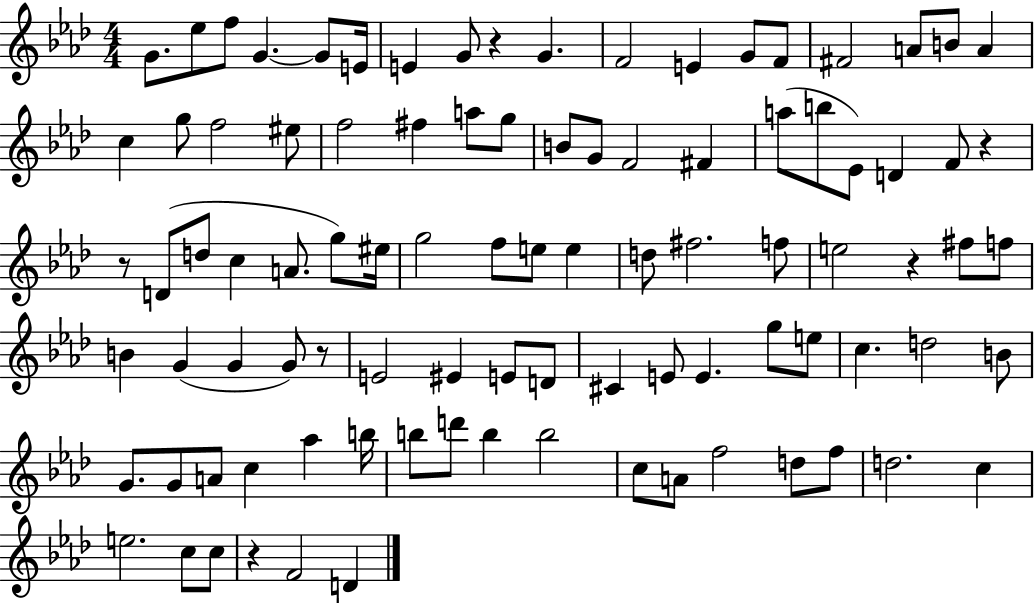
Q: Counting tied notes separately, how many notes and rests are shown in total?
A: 94